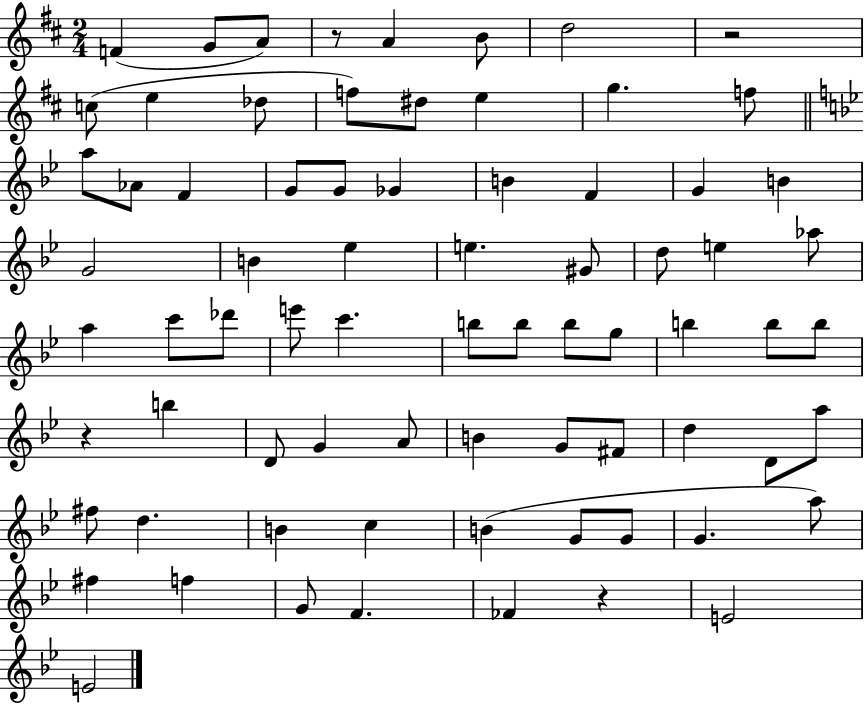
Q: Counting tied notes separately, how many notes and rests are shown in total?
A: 74